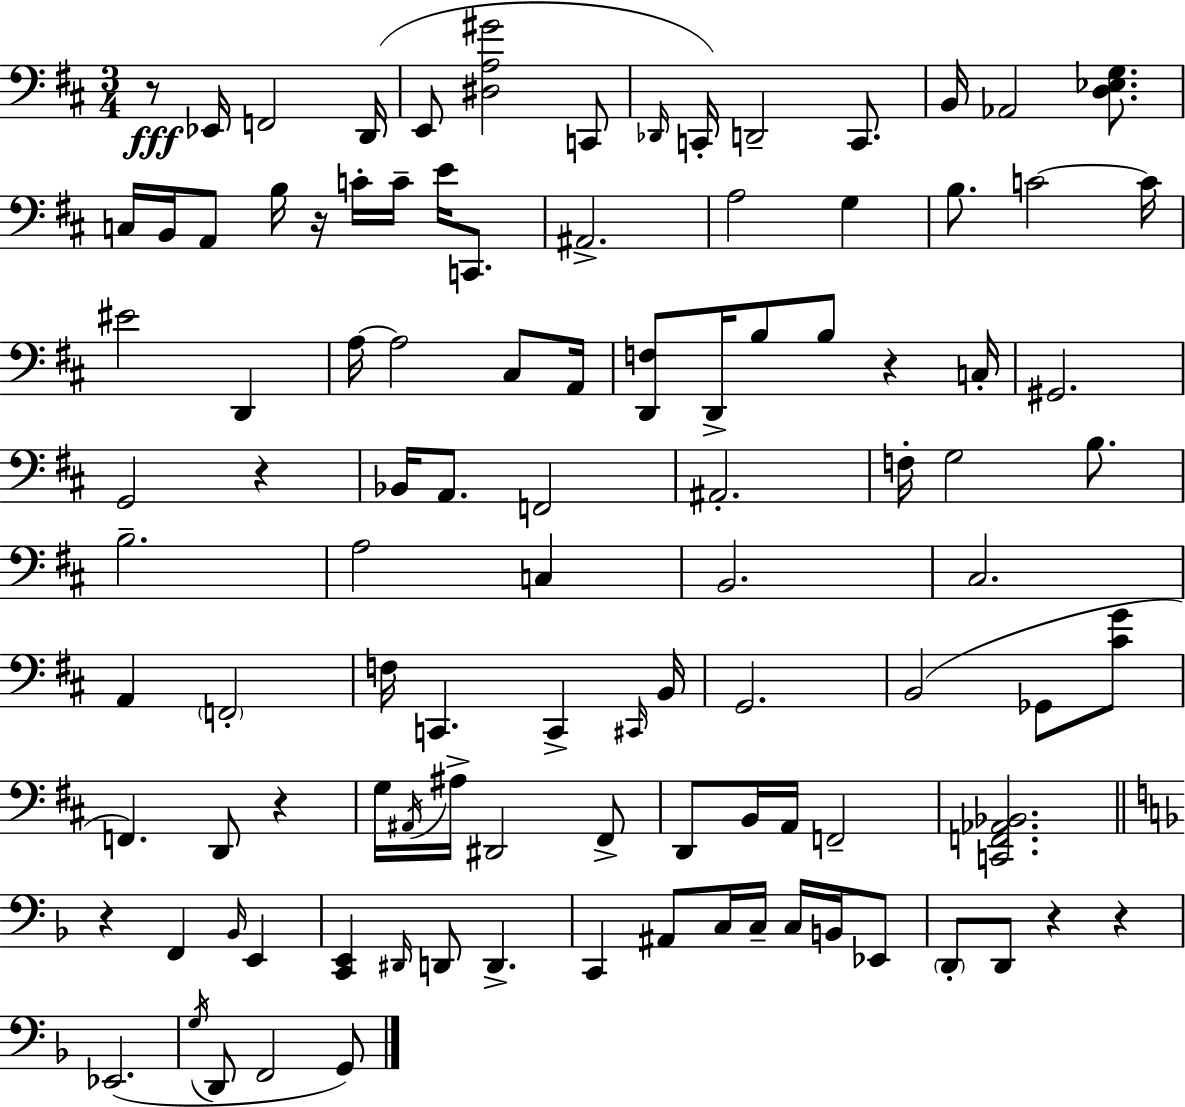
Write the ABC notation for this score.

X:1
T:
M:3/4
L:1/8
K:D clef=bass
!fff!z _E,,/2 =F,,4 (D,,/2 | E,, [^D,A,^G]4 =C,, | {_D,,/2} .=C,,/2) !tenuto!=D,,4 =C,,3/2 | B,,/2 _A,,4 [D,_E,G,]3/2 |
=C,/2 B,,/2 A,, B,/2 z/2 .=C/2 !tenuto!=C/2 E/2 =C,,3/2 | !accent!^A,,6 | A,4 G,2 | B,3/2 =C4- =C/2 |
^E4 D,,2 | A,/2- A,4 C, A,,/2 | [D,,=F,] !accent!D,,/2 B, B, z2 .=C,/2 | ^G,,6 |
G,,4 z2 | _B,,/2 A,,3/2 =F,,4 | .^A,,6 | .=F,/2 G,4 B,3/2 |
!tenuto!B,6 | A,4 =C,2 | B,,6 | C,6 |
A,,2 .=F,,4 | =F,/2 =C,,3 !accent!=C,,2 {^C,,/2} B,,/2 | G,,6 | (B,,4 _G,, [C=G] |
=F,,3) D,, z2 | G,/2 {/^A,,/2} !accent!^A,/2 ^D,,4 !accent!F,, | D,, B,,/2 A,,/2 !tenuto!=F,,4 | [=C,,=F,,_A,,_B,,]6 ||
K:F clef=bass
z2 F,,2 {B,,/2} E,,2 | [C,,E,,]2 {^D,,/2} =D,, !accent!=D,,3 | C,,2 ^A,, C,/2 !tenuto!C,/2 C,/2 =B,,/2 _E,, | .D,, D,, z2 z2 |
(_E,,6 | {/G,/2} D,, F,,4 G,,) |]